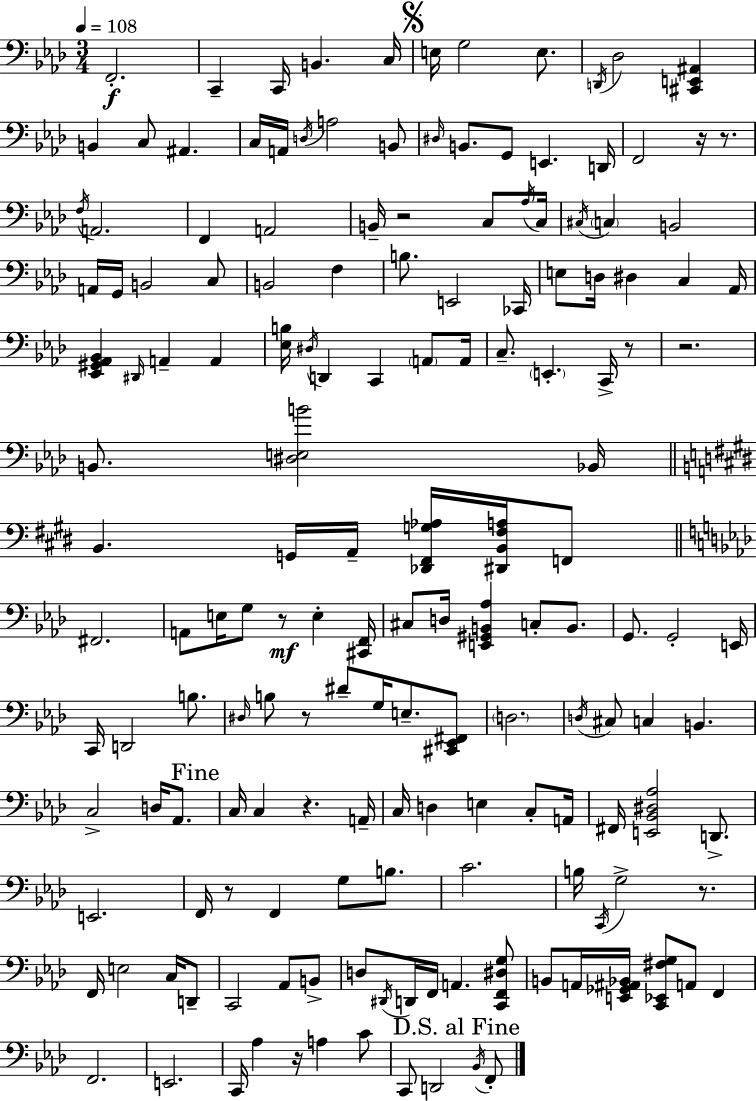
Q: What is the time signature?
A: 3/4